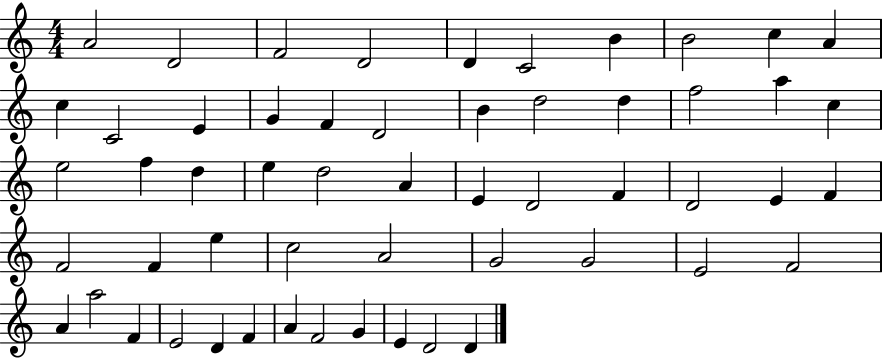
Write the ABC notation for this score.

X:1
T:
M:4/4
L:1/8
K:C
A4 D4 | F4 D4 | D2 C4 B2 | B4 c2 A2 |
c2 C4 E2 | G2 F2 D4 | B2 d4 d2 | f4 a2 c2 |
e4 f2 d2 | e2 d4 A2 | E2 D4 F2 | D4 E2 F2 |
F4 F2 e2 | c4 A4 | G4 G4 | E4 F4 |
A2 a4 F2 | E4 D2 F2 | A2 F4 G2 | E2 D4 D2 |]